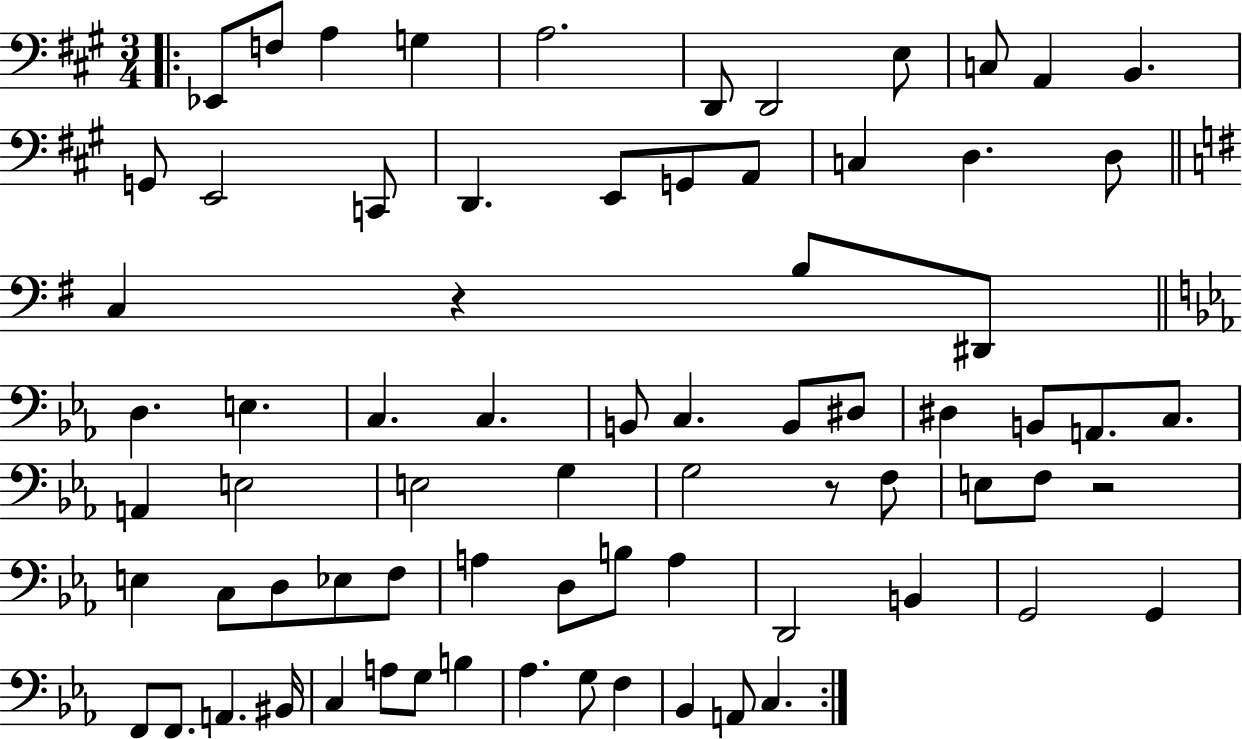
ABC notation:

X:1
T:
M:3/4
L:1/8
K:A clef=bass
|: _E,, =F, A,2 =G,2 | A,6 | D,, D,,4 E, | =C, A,,2 B,,3 |
=G,, E,,4 =C,, | D,,3 E,, =G,, A,, | =C,2 D,3 D, ||
K:Em clef=bass
C,2 z2 B, ^D,, ||
K:Cm clef=bass
D,3 =E,3 | C,3 C,3 | =B,, C,3 =B,, ^D, | ^D,2 =B,, =A,,3/2 C,3/2 |
=A,,2 =E,4 | =E,4 G,2 | G,4 z F, | =E, F, z4 |
=E,2 C, D, _E, F, | =A,2 D, =B, =A,2 | D,,4 =B,,2 | G,,4 G,,2 |
F,, F,,3/2 =A,,3 ^B,,/2 | C,2 =A, G, =B,2 | A,3 G, F,2 | B,,2 =A,, C,3 :|